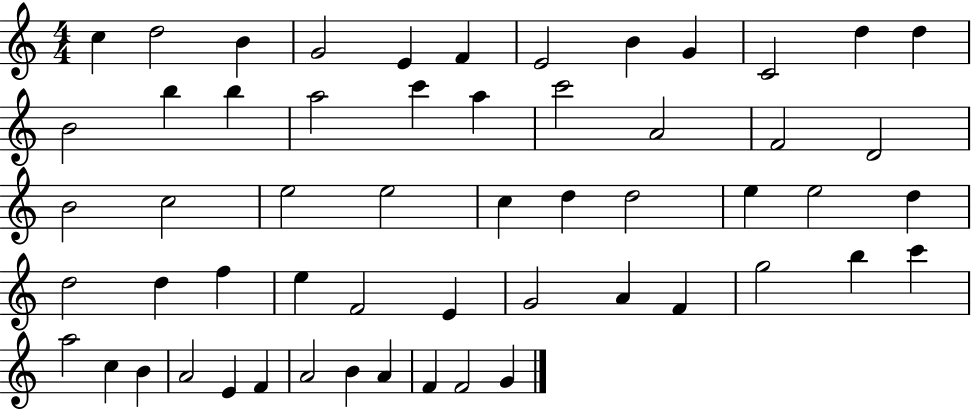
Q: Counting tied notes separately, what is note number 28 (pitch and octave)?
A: D5